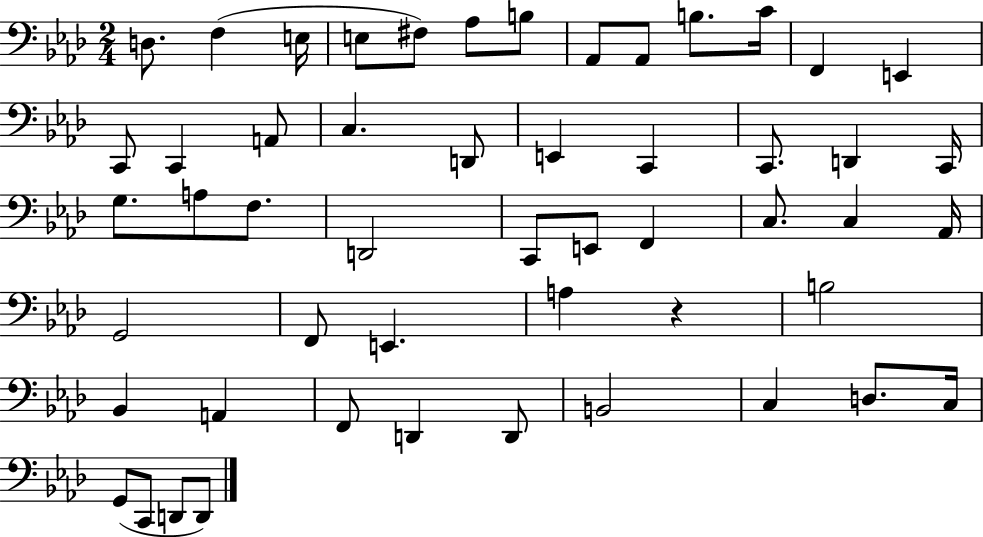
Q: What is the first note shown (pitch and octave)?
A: D3